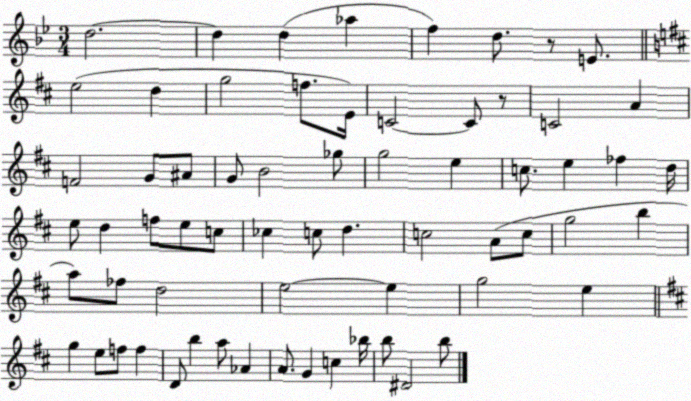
X:1
T:
M:3/4
L:1/8
K:Bb
d6- | d2 (d2 _a2 | f2) d3/2 z =E3/2 ||
K:Bm
(e4 d2 | g4 =f3/2 E/2) | =C4- =C z | =C4 A2 |
=F4 G ^A | G B4 _g | g4 e2 | =c3/2 e2 _f2 d/2 |
e d2 =f e =c | _c2 =c d3 | =c4 (A =c | g4 b2 |
a) _f d4 | e4- e2 | g4 e2 ||
K:Bm
g2 e =f =f2 | D b2 a _A2 | A3/2 G2 =c2 _b/2 | b ^D4 b |]